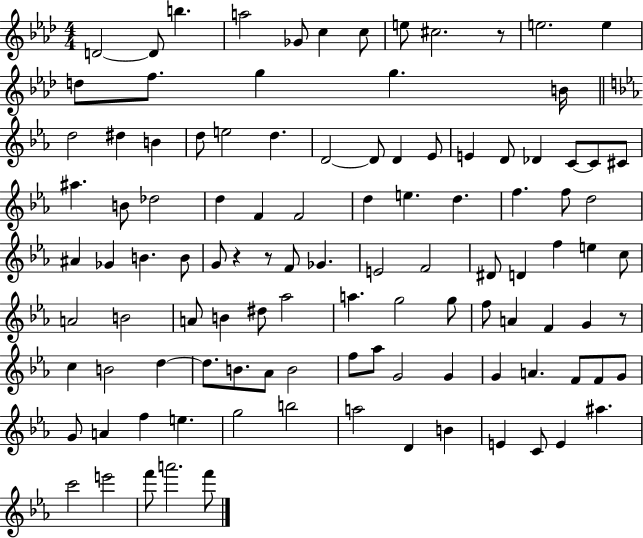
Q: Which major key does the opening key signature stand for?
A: Ab major